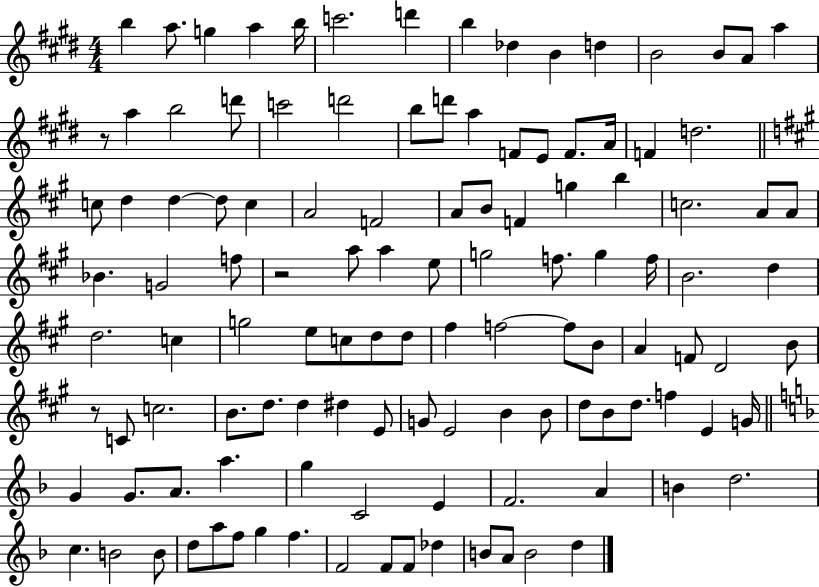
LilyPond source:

{
  \clef treble
  \numericTimeSignature
  \time 4/4
  \key e \major
  b''4 a''8. g''4 a''4 b''16 | c'''2. d'''4 | b''4 des''4 b'4 d''4 | b'2 b'8 a'8 a''4 | \break r8 a''4 b''2 d'''8 | c'''2 d'''2 | b''8 d'''8 a''4 f'8 e'8 f'8. a'16 | f'4 d''2. | \break \bar "||" \break \key a \major c''8 d''4 d''4~ d''8 c''4 | a'2 f'2 | a'8 b'8 f'4 g''4 b''4 | c''2. a'8 a'8 | \break bes'4. g'2 f''8 | r2 a''8 a''4 e''8 | g''2 f''8. g''4 f''16 | b'2. d''4 | \break d''2. c''4 | g''2 e''8 c''8 d''8 d''8 | fis''4 f''2~ f''8 b'8 | a'4 f'8 d'2 b'8 | \break r8 c'8 c''2. | b'8. d''8. d''4 dis''4 e'8 | g'8 e'2 b'4 b'8 | d''8 b'8 d''8. f''4 e'4 g'16 | \break \bar "||" \break \key d \minor g'4 g'8. a'8. a''4. | g''4 c'2 e'4 | f'2. a'4 | b'4 d''2. | \break c''4. b'2 b'8 | d''8 a''8 f''8 g''4 f''4. | f'2 f'8 f'8 des''4 | b'8 a'8 b'2 d''4 | \break \bar "|."
}